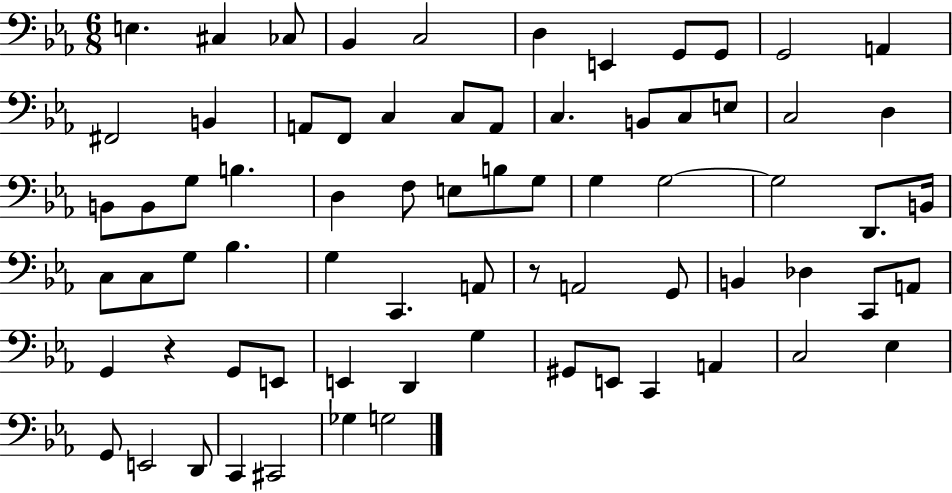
{
  \clef bass
  \numericTimeSignature
  \time 6/8
  \key ees \major
  e4. cis4 ces8 | bes,4 c2 | d4 e,4 g,8 g,8 | g,2 a,4 | \break fis,2 b,4 | a,8 f,8 c4 c8 a,8 | c4. b,8 c8 e8 | c2 d4 | \break b,8 b,8 g8 b4. | d4 f8 e8 b8 g8 | g4 g2~ | g2 d,8. b,16 | \break c8 c8 g8 bes4. | g4 c,4. a,8 | r8 a,2 g,8 | b,4 des4 c,8 a,8 | \break g,4 r4 g,8 e,8 | e,4 d,4 g4 | gis,8 e,8 c,4 a,4 | c2 ees4 | \break g,8 e,2 d,8 | c,4 cis,2 | ges4 g2 | \bar "|."
}